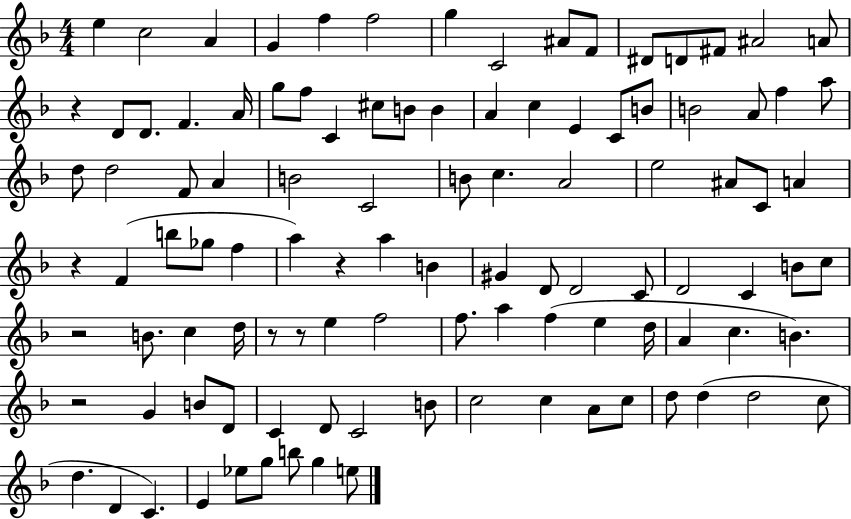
{
  \clef treble
  \numericTimeSignature
  \time 4/4
  \key f \major
  e''4 c''2 a'4 | g'4 f''4 f''2 | g''4 c'2 ais'8 f'8 | dis'8 d'8 fis'8 ais'2 a'8 | \break r4 d'8 d'8. f'4. a'16 | g''8 f''8 c'4 cis''8 b'8 b'4 | a'4 c''4 e'4 c'8 b'8 | b'2 a'8 f''4 a''8 | \break d''8 d''2 f'8 a'4 | b'2 c'2 | b'8 c''4. a'2 | e''2 ais'8 c'8 a'4 | \break r4 f'4( b''8 ges''8 f''4 | a''4) r4 a''4 b'4 | gis'4 d'8 d'2 c'8 | d'2 c'4 b'8 c''8 | \break r2 b'8. c''4 d''16 | r8 r8 e''4 f''2 | f''8. a''4 f''4( e''4 d''16 | a'4 c''4. b'4.) | \break r2 g'4 b'8 d'8 | c'4 d'8 c'2 b'8 | c''2 c''4 a'8 c''8 | d''8 d''4( d''2 c''8 | \break d''4. d'4 c'4.) | e'4 ees''8 g''8 b''8 g''4 e''8 | \bar "|."
}